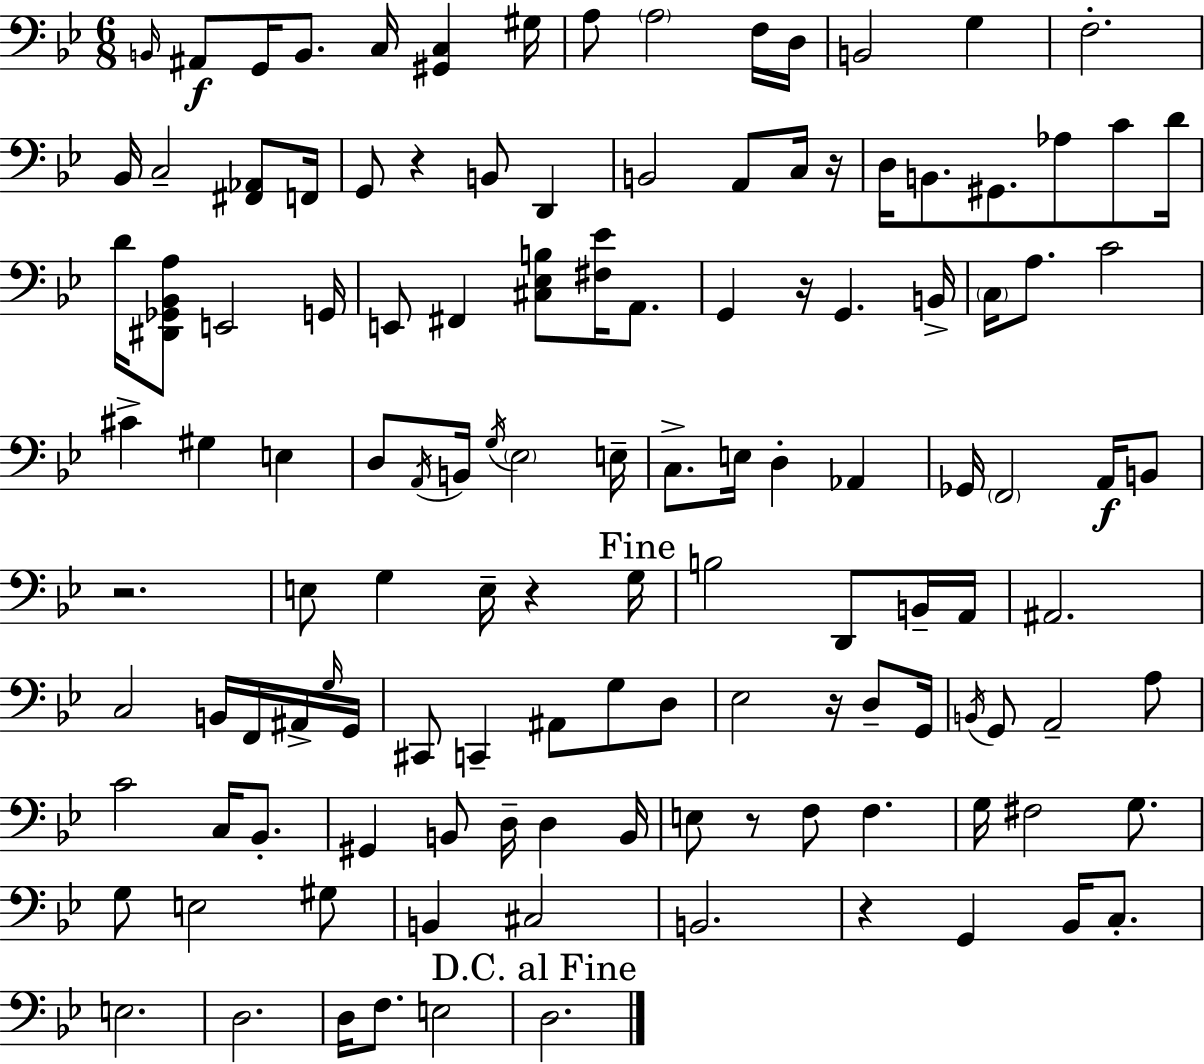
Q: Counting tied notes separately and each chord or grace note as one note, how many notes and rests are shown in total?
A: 126